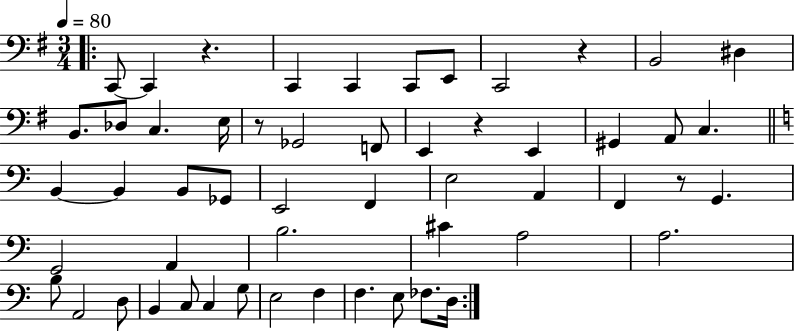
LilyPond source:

{
  \clef bass
  \numericTimeSignature
  \time 3/4
  \key g \major
  \tempo 4 = 80
  \repeat volta 2 { \bar ".|:" c,8~ c,4 r4. | c,4 c,4 c,8 e,8 | c,2 r4 | b,2 dis4 | \break b,8. des8 c4. e16 | r8 ges,2 f,8 | e,4 r4 e,4 | gis,4 a,8 c4. | \break \bar "||" \break \key c \major b,4~ b,4 b,8 ges,8 | e,2 f,4 | e2 a,4 | f,4 r8 g,4. | \break g,2 a,4 | b2. | cis'4 a2 | a2. | \break b8 a,2 d8 | b,4 c8 c4 g8 | e2 f4 | f4. e8 fes8. d16 | \break }
}